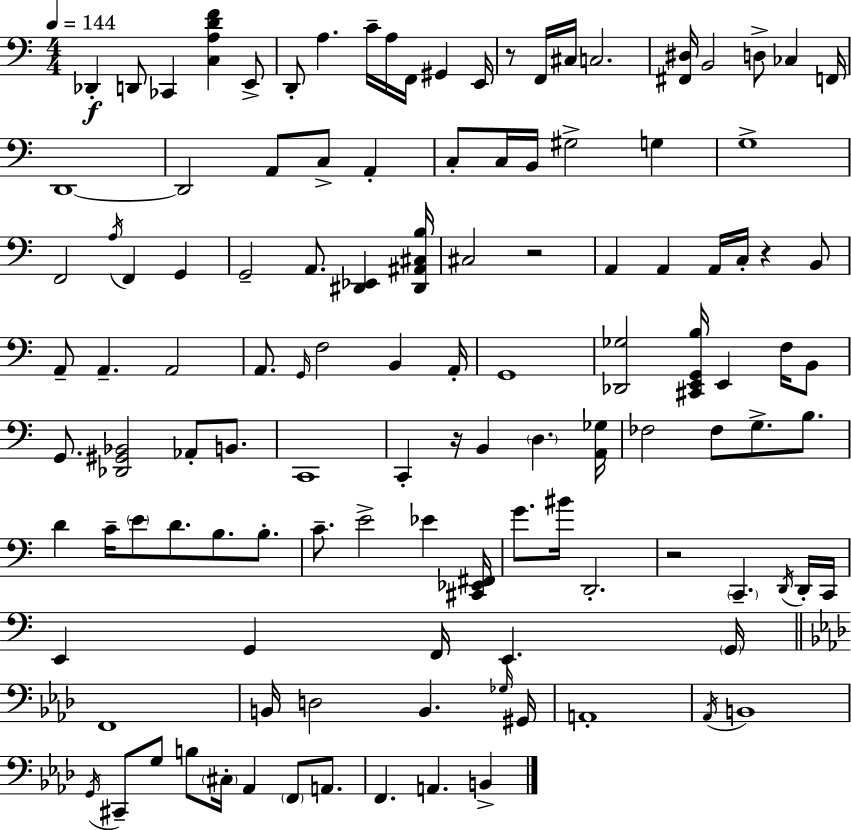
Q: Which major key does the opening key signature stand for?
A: C major